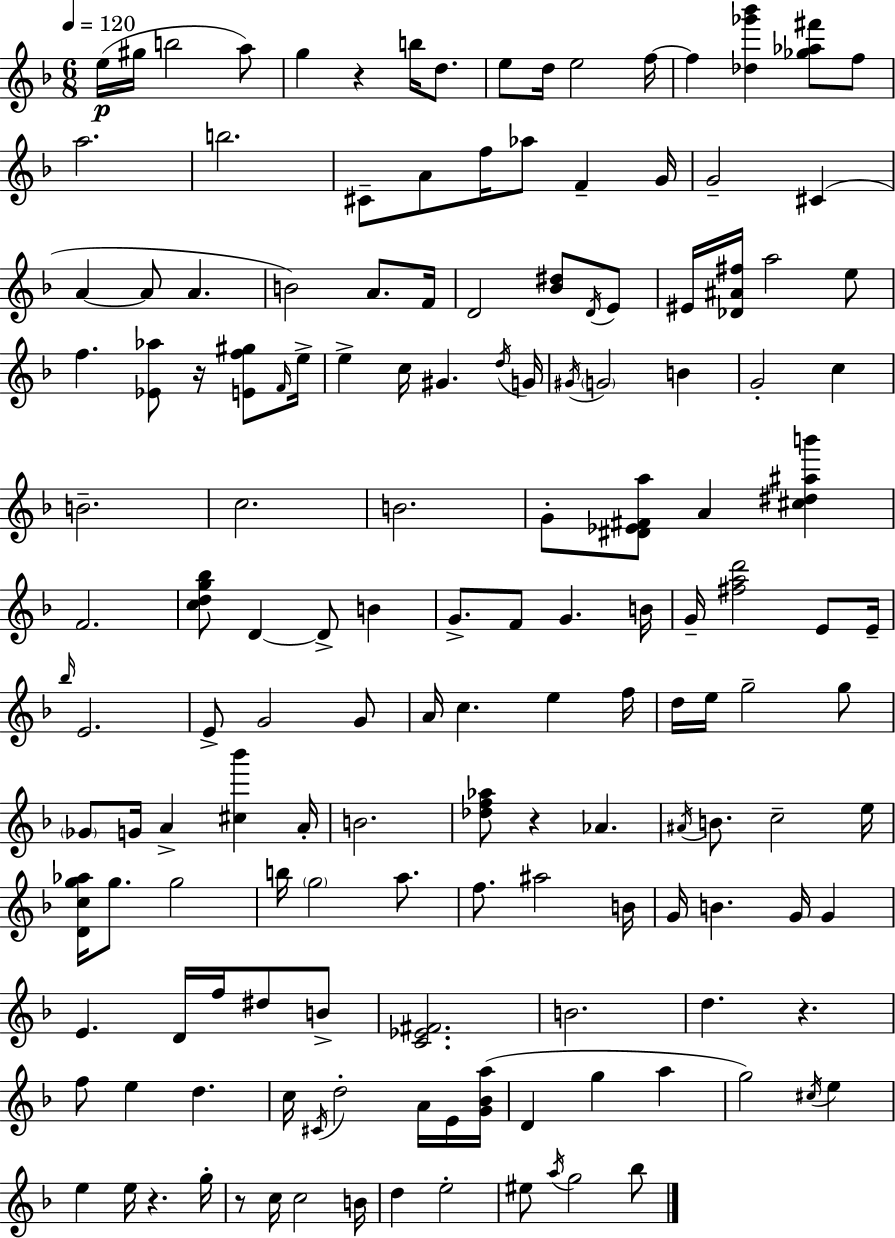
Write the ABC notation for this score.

X:1
T:
M:6/8
L:1/8
Q:1/4=120
K:F
(!p!e/2 ^g/2 =b4 a) | g2 z2 =b/2 d3/2 | e d/2 e4 f/2- | f2 [_d_g'b']2 [_g_a^f'] =f |
a6 | =b6 | !tenuto!^C A f/2 _a !tenuto!F2 G/2 | !tenuto!G4 (^C2 |
A2- A A3 | =B4) A3/2 F/2 | D4 [B^d] {/=D/2} E | ^E/2 [_D^A^f]/2 =a4 =e |
f3 [_E_a] z/2 [=Ef^g] {F/2} !accent!=e/2 | !accent!e2 c/2 ^G3 {/d/2} =G/2 | {/^G/2} =G4 =B2 | .G4 c2 |
!tenuto!=B6 | c6 | =B6 | .G [^D_E^Fa] A2 [^c^d^a=b']2 |
F6 | [cdgb] D2- !accent!D =B2 | !accent!G3/2 F G3 =B/2 | !tenuto!G/2 [^fad']4 E !tenuto!E/2 |
{b/2} E6 | !accent!E G4 G | A/2 c3 e2 f/2 | d/2 e/2 !tenuto!g4 g |
_G =G/2 !accent!A2 [^cb']2 .A/2 | =B6 | [_df_a] z2 _A3 | {/^A/2} =B3/2 !tenuto!c4 e/2 |
[Dcg_a]/2 g3/2 g4 | =b/2 g4 a3/2 | f3/2 ^a4 =B/2 | G/2 =B3 G/2 G2 |
E3 D/2 f/2 ^d !accent!=B | [C_E^F]6 | =B6 | d3 z3 |
f e2 d3 | c/2 {/^C/2} .d4 A/2 E/2 ([GBa]/2 | D2 g2 a2 | g4) {/^c/2} e2 |
e2 e/2 z3 .g/2 | z c/2 c4 =B/2 | d2 .e4 | ^e {/a/2} g4 b |]